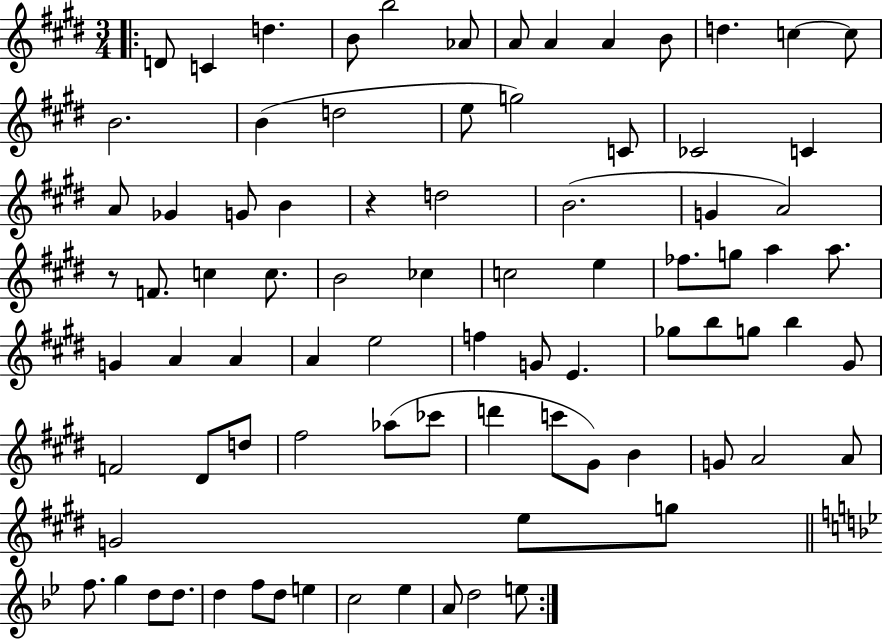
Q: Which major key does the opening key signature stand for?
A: E major